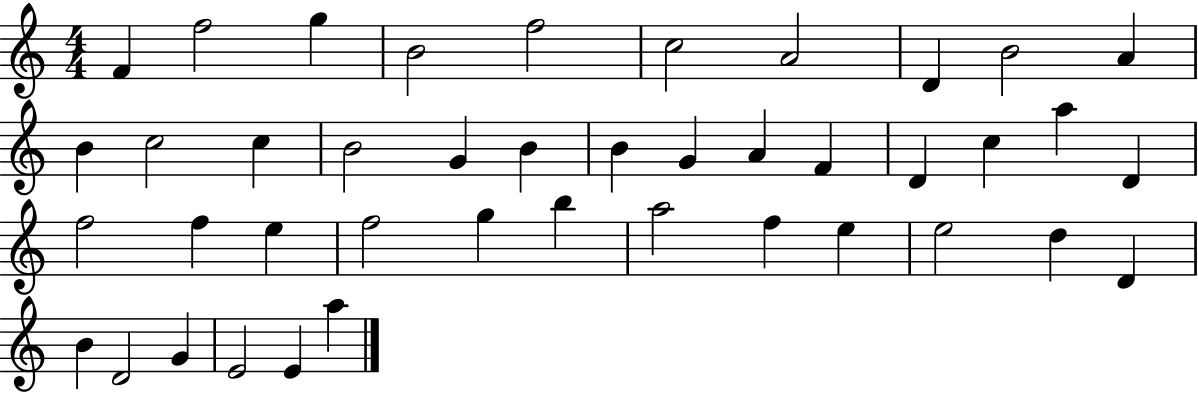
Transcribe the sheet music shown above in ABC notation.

X:1
T:
M:4/4
L:1/8
K:C
F2 f4 g2 | B4 f4 | c4 A4 | D2 B4 A2 |
B2 c4 c2 | B4 G2 B2 | B2 G2 A2 F2 | D2 c2 a2 D2 |
f4 f2 e2 | f4 g2 b2 | a4 f2 e2 | e4 d2 D2 |
B2 D4 G2 | E4 E2 a2 |]